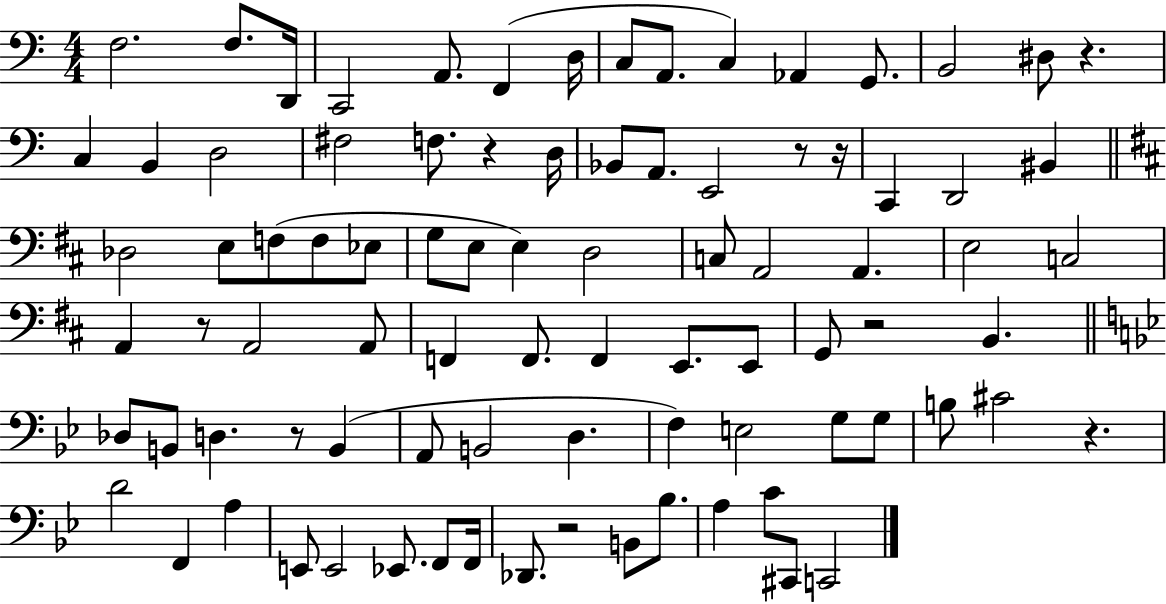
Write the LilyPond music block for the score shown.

{
  \clef bass
  \numericTimeSignature
  \time 4/4
  \key c \major
  f2. f8. d,16 | c,2 a,8. f,4( d16 | c8 a,8. c4) aes,4 g,8. | b,2 dis8 r4. | \break c4 b,4 d2 | fis2 f8. r4 d16 | bes,8 a,8. e,2 r8 r16 | c,4 d,2 bis,4 | \break \bar "||" \break \key b \minor des2 e8 f8( f8 ees8 | g8 e8 e4) d2 | c8 a,2 a,4. | e2 c2 | \break a,4 r8 a,2 a,8 | f,4 f,8. f,4 e,8. e,8 | g,8 r2 b,4. | \bar "||" \break \key g \minor des8 b,8 d4. r8 b,4( | a,8 b,2 d4. | f4) e2 g8 g8 | b8 cis'2 r4. | \break d'2 f,4 a4 | e,8 e,2 ees,8. f,8 f,16 | des,8. r2 b,8 bes8. | a4 c'8 cis,8 c,2 | \break \bar "|."
}